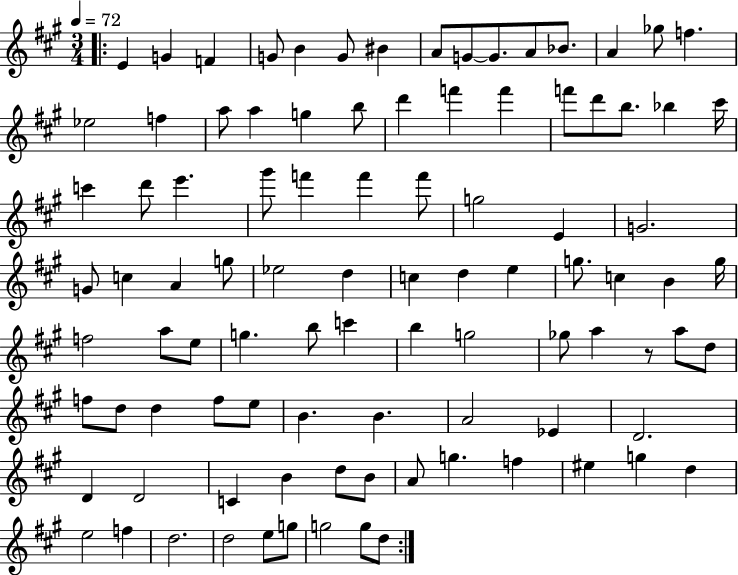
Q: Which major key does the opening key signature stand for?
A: A major